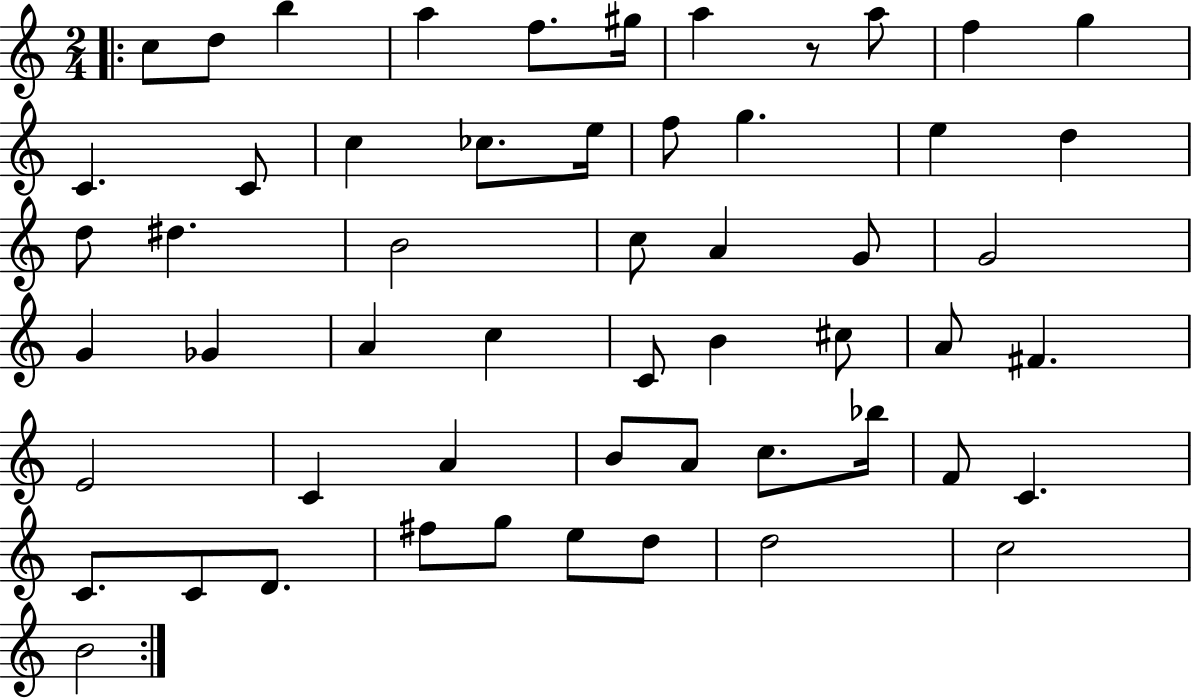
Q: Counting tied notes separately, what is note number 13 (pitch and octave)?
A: C5